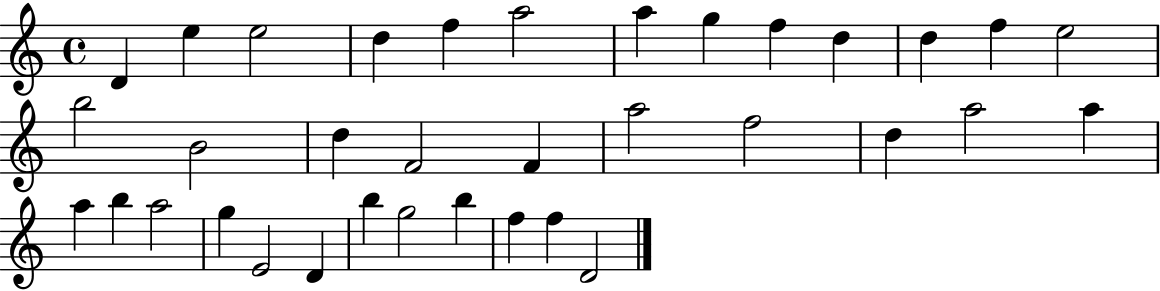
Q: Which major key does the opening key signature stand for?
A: C major